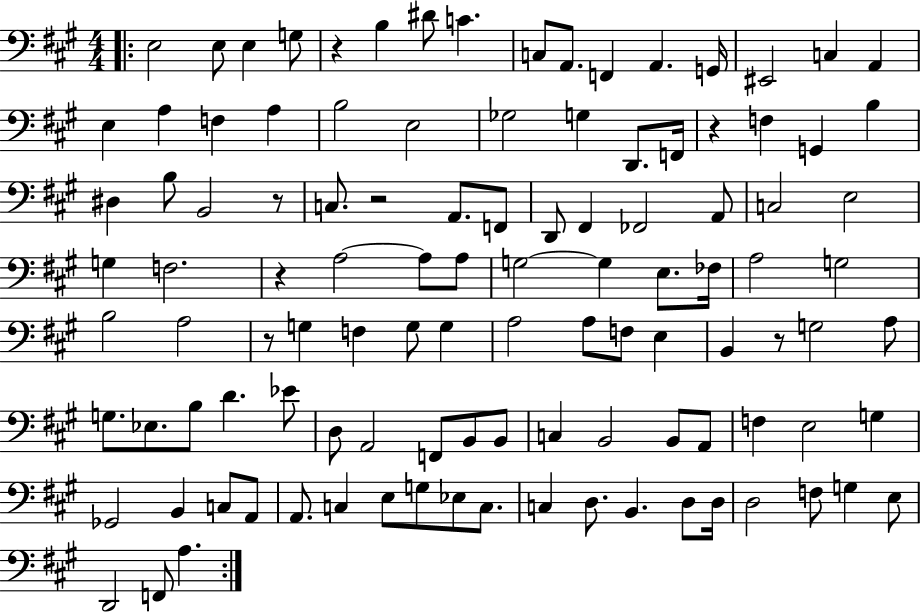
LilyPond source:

{
  \clef bass
  \numericTimeSignature
  \time 4/4
  \key a \major
  \repeat volta 2 { \bar ".|:" e2 e8 e4 g8 | r4 b4 dis'8 c'4. | c8 a,8. f,4 a,4. g,16 | eis,2 c4 a,4 | \break e4 a4 f4 a4 | b2 e2 | ges2 g4 d,8. f,16 | r4 f4 g,4 b4 | \break dis4 b8 b,2 r8 | c8. r2 a,8. f,8 | d,8 fis,4 fes,2 a,8 | c2 e2 | \break g4 f2. | r4 a2~ a8 a8 | g2~ g4 e8. fes16 | a2 g2 | \break b2 a2 | r8 g4 f4 g8 g4 | a2 a8 f8 e4 | b,4 r8 g2 a8 | \break g8. ees8. b8 d'4. ees'8 | d8 a,2 f,8 b,8 b,8 | c4 b,2 b,8 a,8 | f4 e2 g4 | \break ges,2 b,4 c8 a,8 | a,8. c4 e8 g8 ees8 c8. | c4 d8. b,4. d8 d16 | d2 f8 g4 e8 | \break d,2 f,8 a4. | }
}